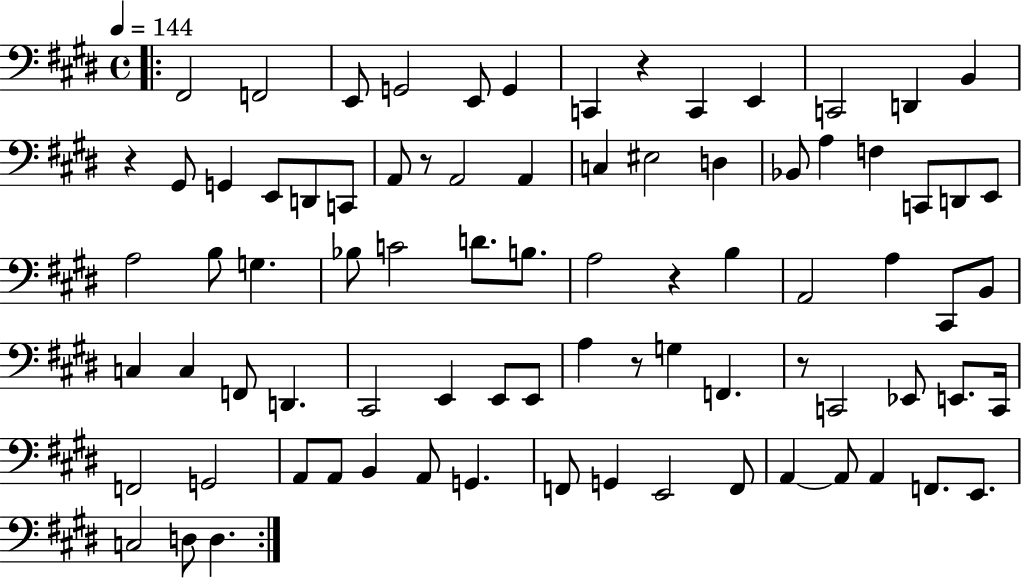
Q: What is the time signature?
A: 4/4